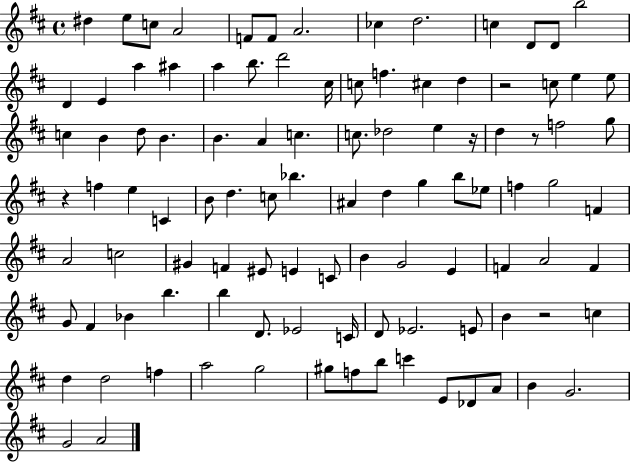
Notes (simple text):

D#5/q E5/e C5/e A4/h F4/e F4/e A4/h. Cb5/q D5/h. C5/q D4/e D4/e B5/h D4/q E4/q A5/q A#5/q A5/q B5/e. D6/h C#5/s C5/e F5/q. C#5/q D5/q R/h C5/e E5/q E5/e C5/q B4/q D5/e B4/q. B4/q. A4/q C5/q. C5/e. Db5/h E5/q R/s D5/q R/e F5/h G5/e R/q F5/q E5/q C4/q B4/e D5/q. C5/e Bb5/q. A#4/q D5/q G5/q B5/e Eb5/e F5/q G5/h F4/q A4/h C5/h G#4/q F4/q E#4/e E4/q C4/e B4/q G4/h E4/q F4/q A4/h F4/q G4/e F#4/q Bb4/q B5/q. B5/q D4/e. Eb4/h C4/s D4/e Eb4/h. E4/e B4/q R/h C5/q D5/q D5/h F5/q A5/h G5/h G#5/e F5/e B5/e C6/q E4/e Db4/e A4/e B4/q G4/h. G4/h A4/h